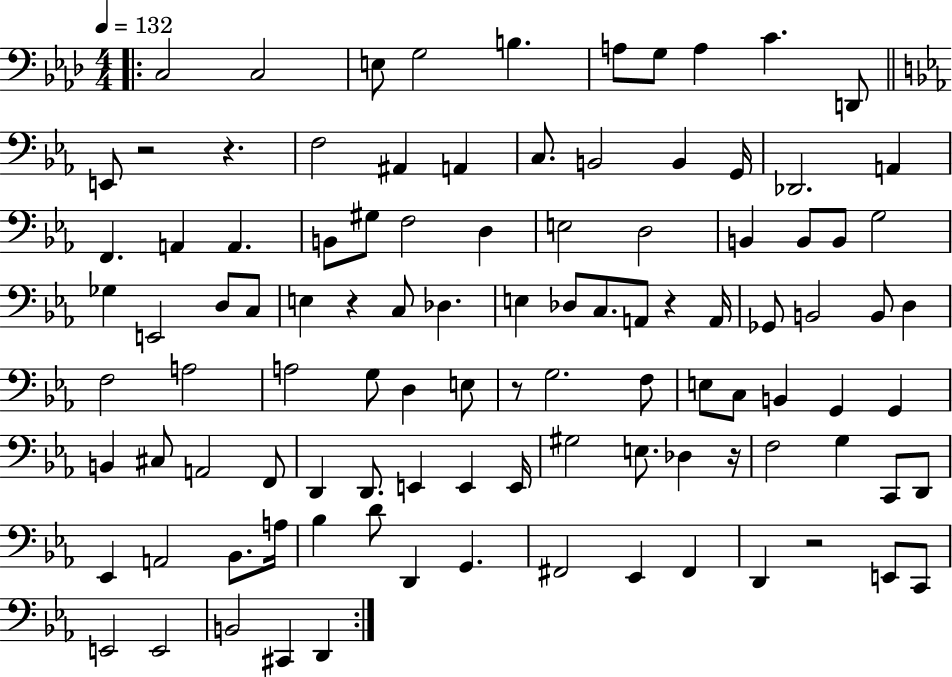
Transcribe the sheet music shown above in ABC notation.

X:1
T:
M:4/4
L:1/8
Q:1/4=132
K:Ab clef=bass
|: C,4 C,4 | =E, G,4 =B,3 | =A, G, =A,2 C3 =D,, ||
K:Eb clef=bass
=E,, z4 z3 | F,4 ^A,,2 =A,,2 | C,3/2 =B,,4 =B,,2 G,,/2 | _D,,6 =A,,2 |
F,,3 =A,,2 =A,,3 | =B,, ^G, F,4 D,2 | =E,4 D,4 | =B,,2 =B,, =B,, G,4 |
_G,2 =E,,4 D, C, | =E,2 z2 C, _D,3 | =E,2 _D, C,3/2 =A,, z2 =A,,/2 | _G,, =B,,4 =B,, D,2 |
F,4 =A,4 | =A,4 G, D,2 =E, | z G,6 F, | =E, C, =B,,2 G,,2 G,,2 |
=B,,2 ^C, =A,,4 F,, | D,,2 D,,3/2 =E,,2 =E,,2 =E,,/2 | ^G,4 =E,3/2 _D,2 z/2 | F,4 G,2 C,, D,, |
E,,2 =A,,4 B,,3/2 =A,/2 | B,2 D D,,2 G,,3 | ^F,,4 E,,2 ^F,,2 | D,,2 z4 =E,, C,, |
=E,,4 =E,,4 | =B,,4 ^C,,2 D,,2 :|